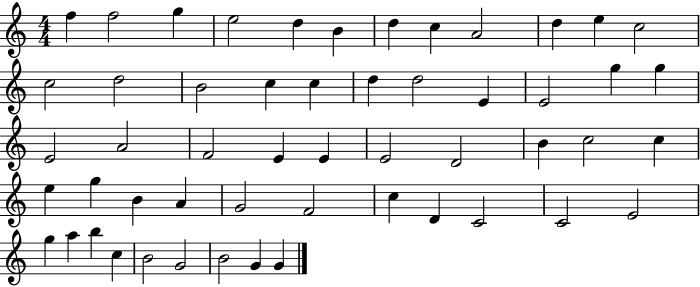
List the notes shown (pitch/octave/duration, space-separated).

F5/q F5/h G5/q E5/h D5/q B4/q D5/q C5/q A4/h D5/q E5/q C5/h C5/h D5/h B4/h C5/q C5/q D5/q D5/h E4/q E4/h G5/q G5/q E4/h A4/h F4/h E4/q E4/q E4/h D4/h B4/q C5/h C5/q E5/q G5/q B4/q A4/q G4/h F4/h C5/q D4/q C4/h C4/h E4/h G5/q A5/q B5/q C5/q B4/h G4/h B4/h G4/q G4/q